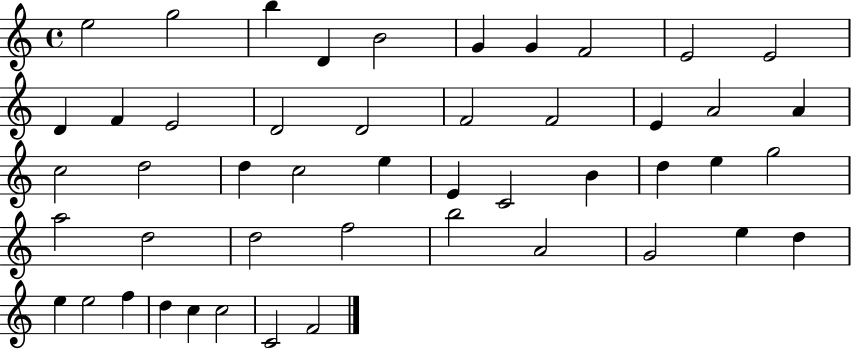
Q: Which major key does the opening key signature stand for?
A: C major